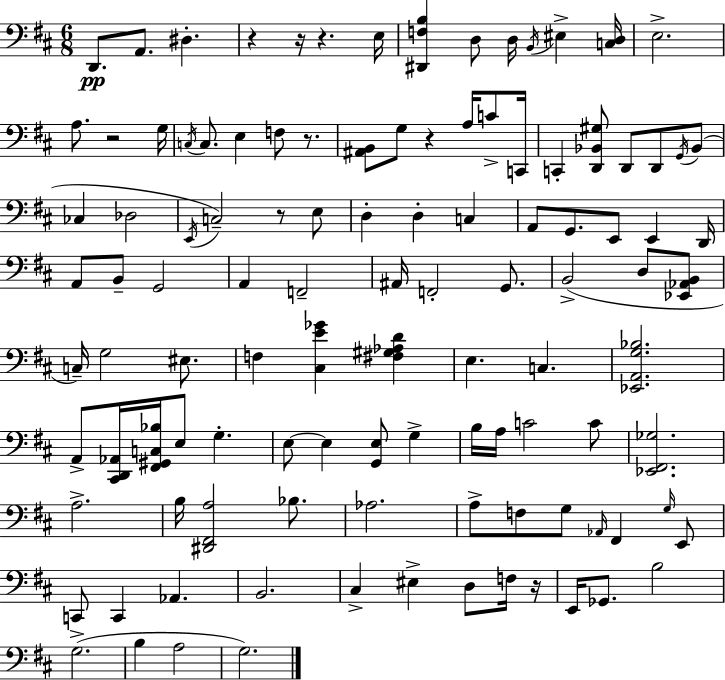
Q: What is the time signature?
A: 6/8